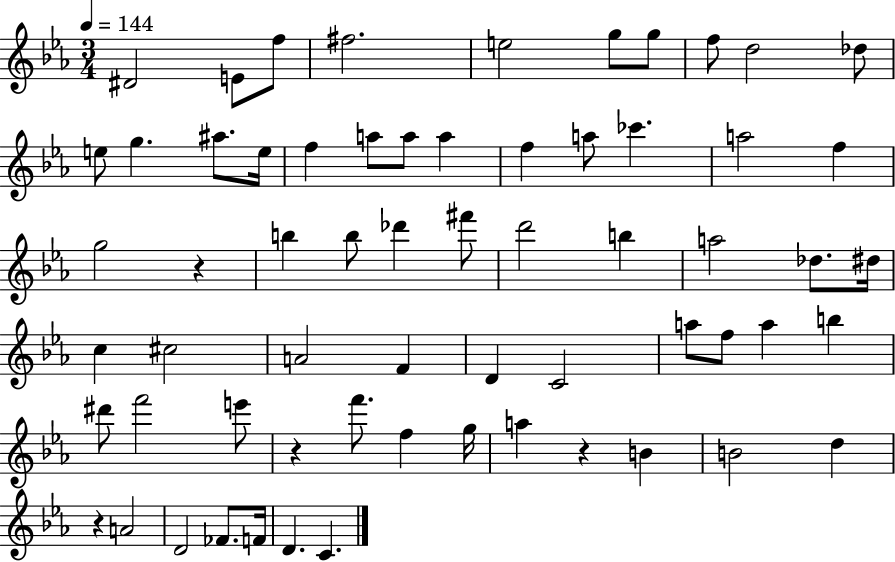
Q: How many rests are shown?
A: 4